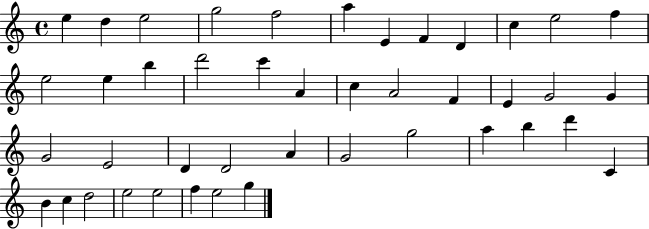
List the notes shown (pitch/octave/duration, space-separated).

E5/q D5/q E5/h G5/h F5/h A5/q E4/q F4/q D4/q C5/q E5/h F5/q E5/h E5/q B5/q D6/h C6/q A4/q C5/q A4/h F4/q E4/q G4/h G4/q G4/h E4/h D4/q D4/h A4/q G4/h G5/h A5/q B5/q D6/q C4/q B4/q C5/q D5/h E5/h E5/h F5/q E5/h G5/q